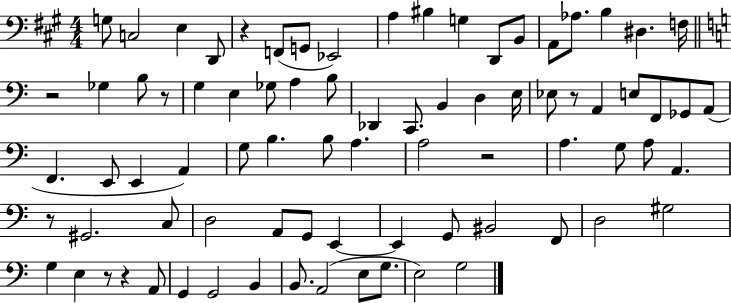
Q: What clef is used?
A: bass